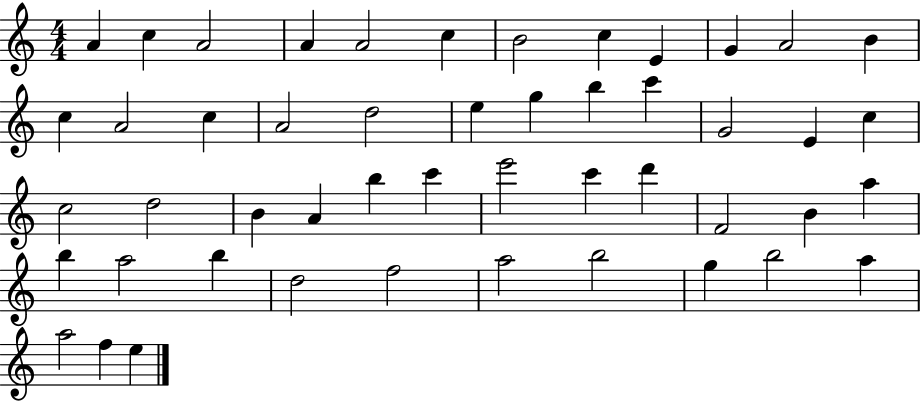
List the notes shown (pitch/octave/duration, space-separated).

A4/q C5/q A4/h A4/q A4/h C5/q B4/h C5/q E4/q G4/q A4/h B4/q C5/q A4/h C5/q A4/h D5/h E5/q G5/q B5/q C6/q G4/h E4/q C5/q C5/h D5/h B4/q A4/q B5/q C6/q E6/h C6/q D6/q F4/h B4/q A5/q B5/q A5/h B5/q D5/h F5/h A5/h B5/h G5/q B5/h A5/q A5/h F5/q E5/q